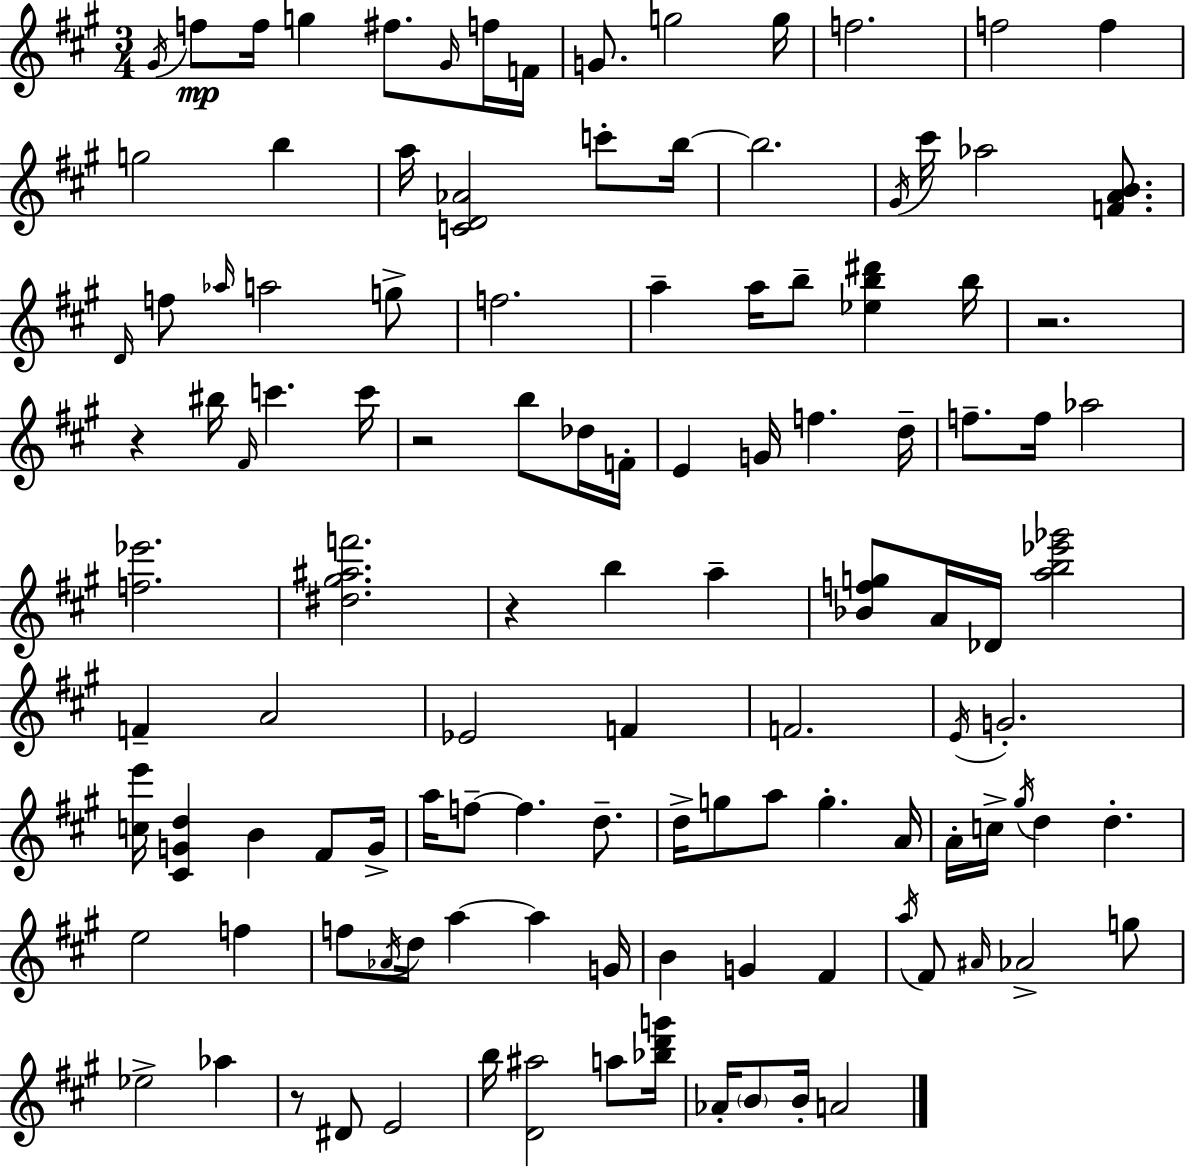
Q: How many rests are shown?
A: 5